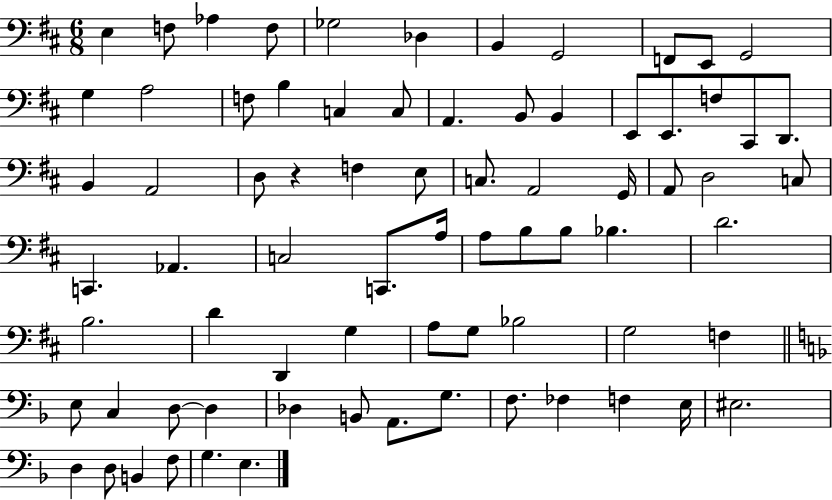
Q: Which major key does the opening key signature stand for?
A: D major